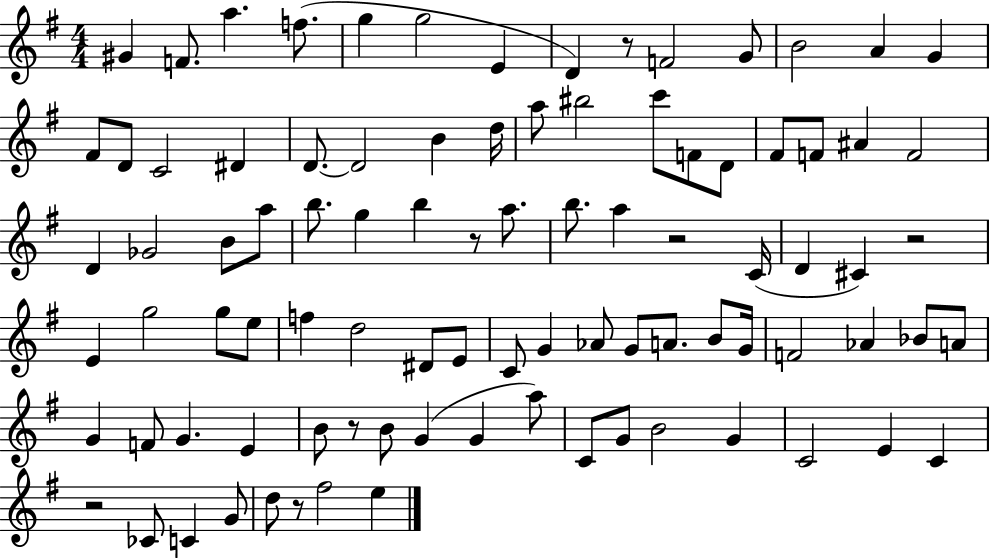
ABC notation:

X:1
T:
M:4/4
L:1/8
K:G
^G2 =F3/2 a3 (=f3/2 | g2 g4 E2 | D2) z =F4 G | B4 A2 G2 |
F D C4 ^D2 | D3/2- D4 B2 d/2 | a ^b4 c' =F D | F =F ^A2 =F4 |
D2 _G4 B a | b3/2 g2 b2 z a3/2 | b3/2 a2 z4 (C/2 | D2 ^C2) z4 |
E2 g4 g e | =f2 d4 ^D E | C G2 _A G =A3/2 B G/2 | =F4 _A2 _B =A |
G2 =F G3 E2 | B z B (G2 G2 a) | C G B4 G2 | C4 E2 C2 |
z4 _C =C2 G | d z f4 e2 |]